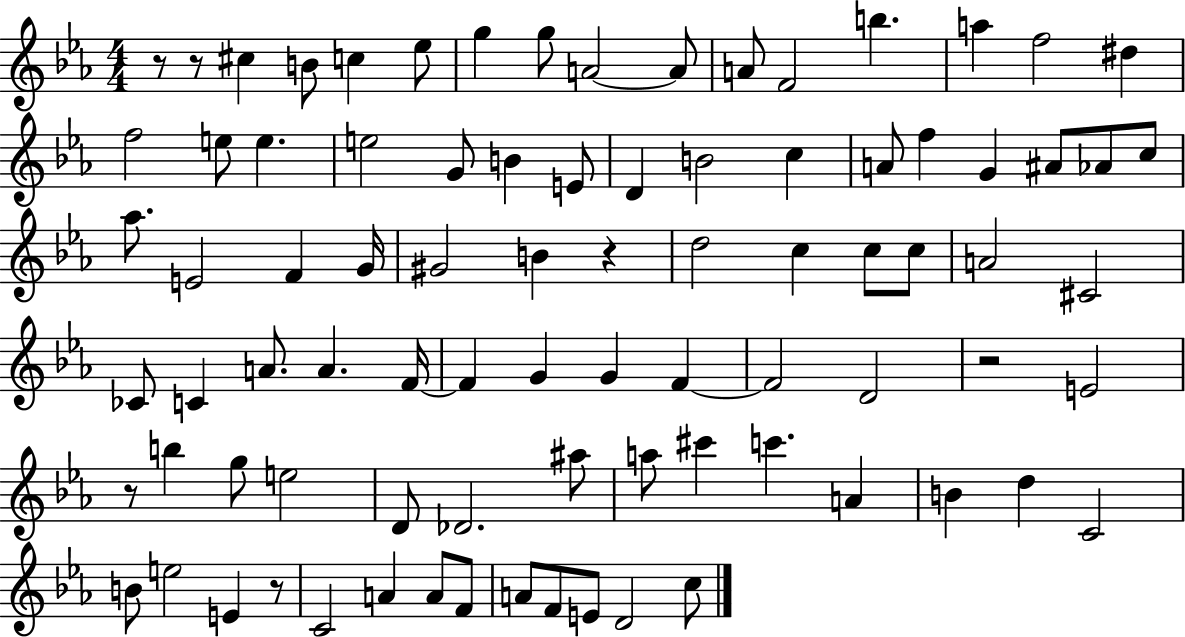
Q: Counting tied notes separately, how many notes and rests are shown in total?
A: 85